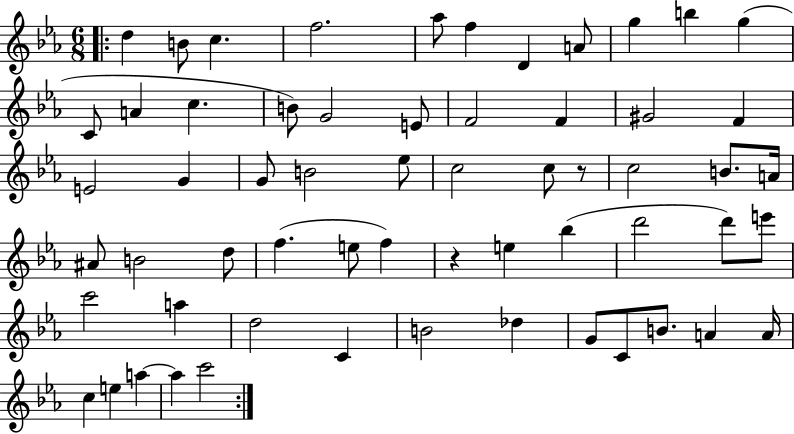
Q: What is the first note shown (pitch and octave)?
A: D5